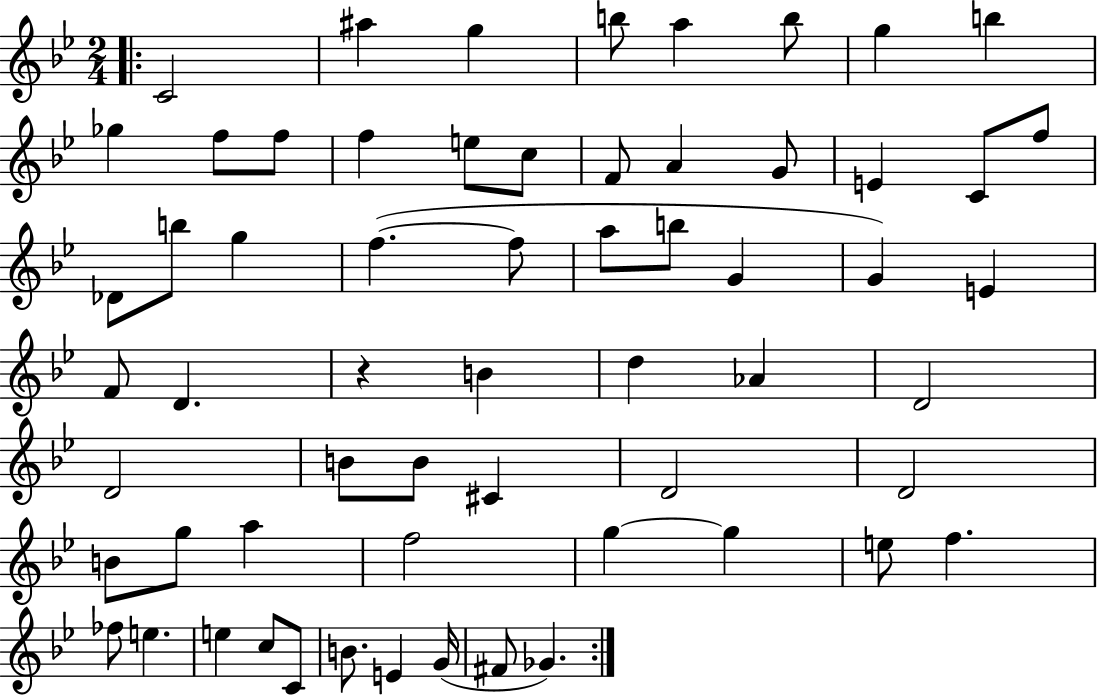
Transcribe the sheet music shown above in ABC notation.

X:1
T:
M:2/4
L:1/8
K:Bb
|: C4 | ^a2 g2 | =b a2 =b | g2 =b2 |
_g2 f f | f2 =e c | F A2 G | =E2 C f |
_D =b g2 | (f3- f | a =b G2 | G2) =E2 |
F D3 | z2 =B2 | d2 _A2 | D4 |
D4 | =B =B ^C2 | D4 | D4 |
=B g a2 | f4 | g2- g2 | =e f3 |
_f =e3 | =e2 c C | =B3/2 =E2 (G/2 | ^F _G3) :|